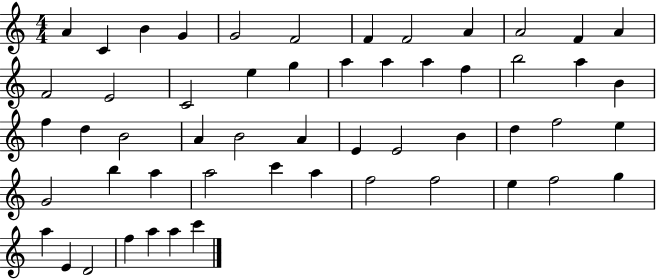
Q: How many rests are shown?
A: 0